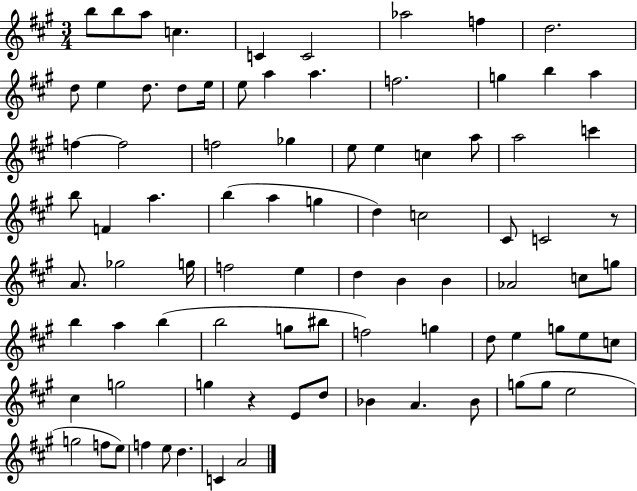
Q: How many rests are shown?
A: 2